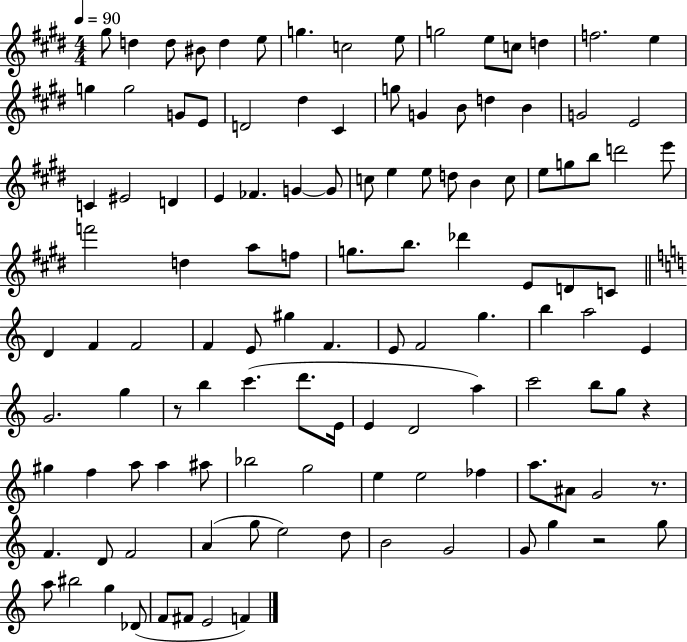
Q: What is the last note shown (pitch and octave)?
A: F4